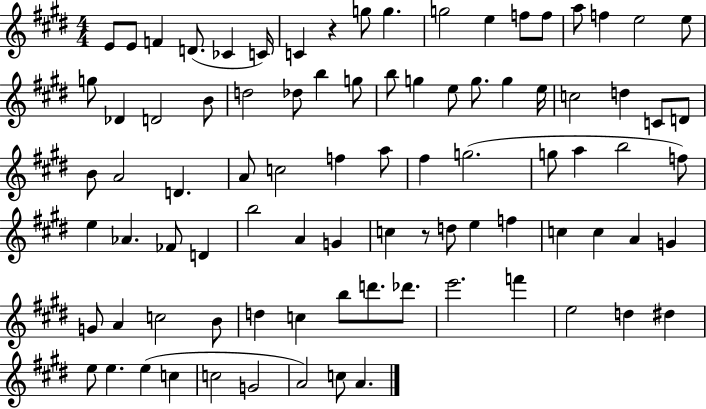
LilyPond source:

{
  \clef treble
  \numericTimeSignature
  \time 4/4
  \key e \major
  e'8 e'8 f'4 d'8.( ces'4 c'16) | c'4 r4 g''8 g''4. | g''2 e''4 f''8 f''8 | a''8 f''4 e''2 e''8 | \break g''8 des'4 d'2 b'8 | d''2 des''8 b''4 g''8 | b''8 g''4 e''8 g''8. g''4 e''16 | c''2 d''4 c'8 d'8 | \break b'8 a'2 d'4. | a'8 c''2 f''4 a''8 | fis''4 g''2.( | g''8 a''4 b''2 f''8) | \break e''4 aes'4. fes'8 d'4 | b''2 a'4 g'4 | c''4 r8 d''8 e''4 f''4 | c''4 c''4 a'4 g'4 | \break g'8 a'4 c''2 b'8 | d''4 c''4 b''8 d'''8. des'''8. | e'''2. f'''4 | e''2 d''4 dis''4 | \break e''8 e''4. e''4( c''4 | c''2 g'2 | a'2) c''8 a'4. | \bar "|."
}